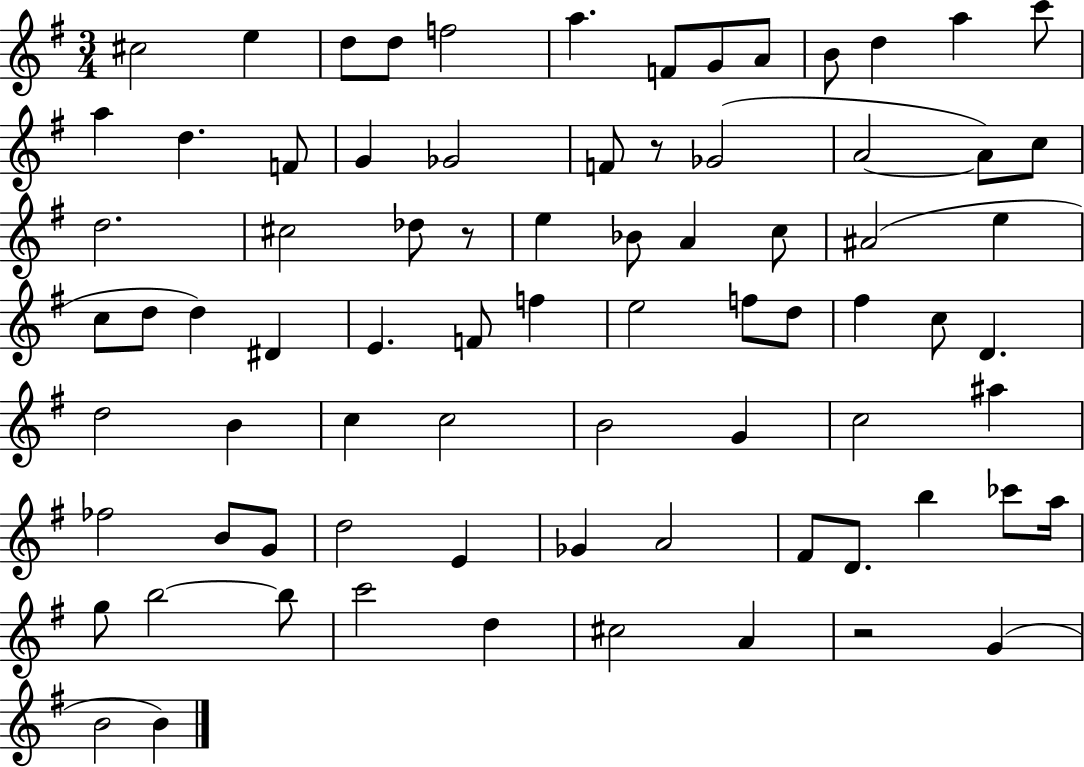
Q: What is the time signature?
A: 3/4